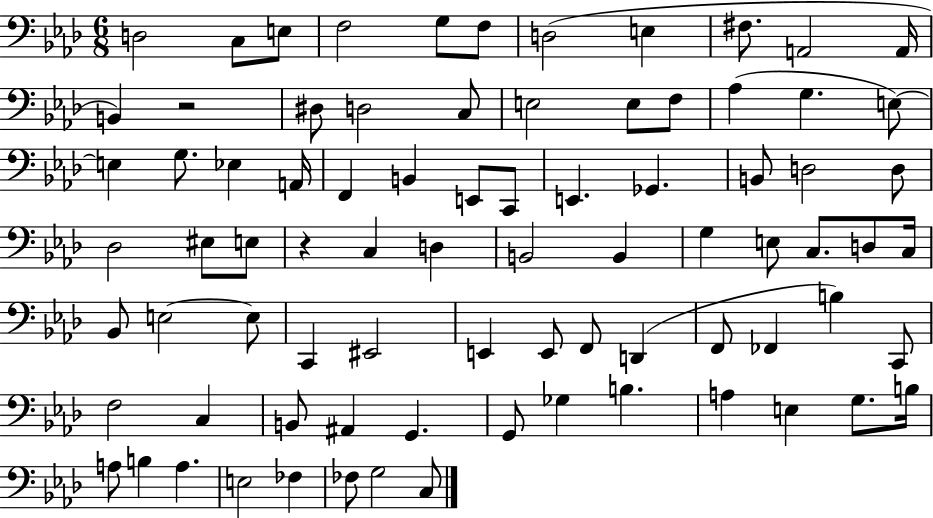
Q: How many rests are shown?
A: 2